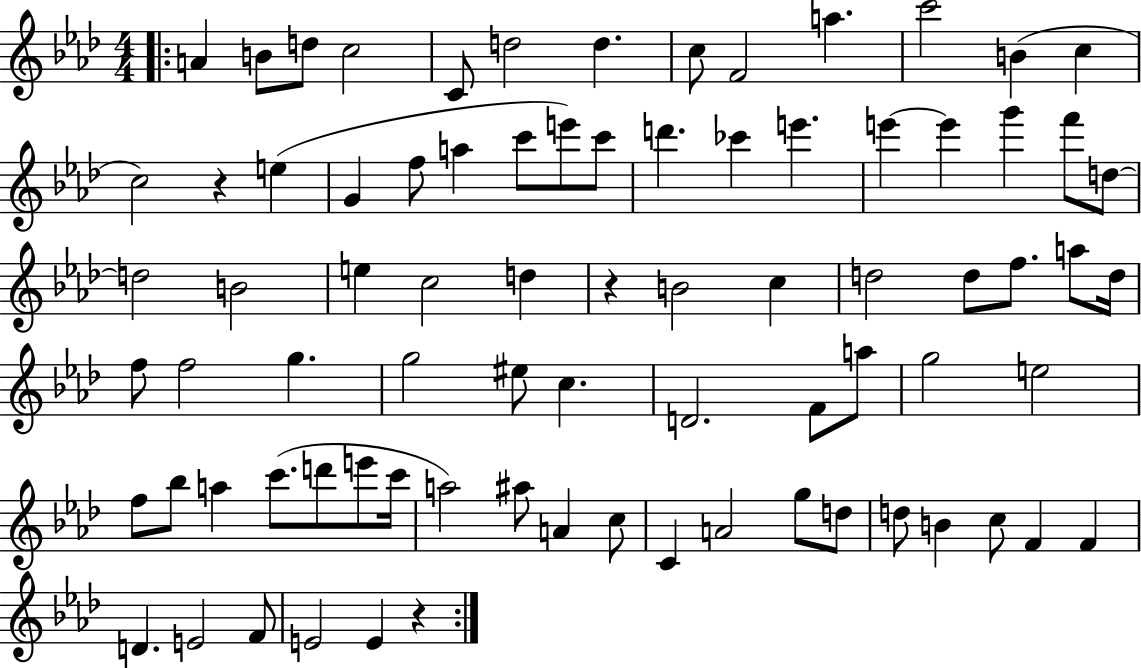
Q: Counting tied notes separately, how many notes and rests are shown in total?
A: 80